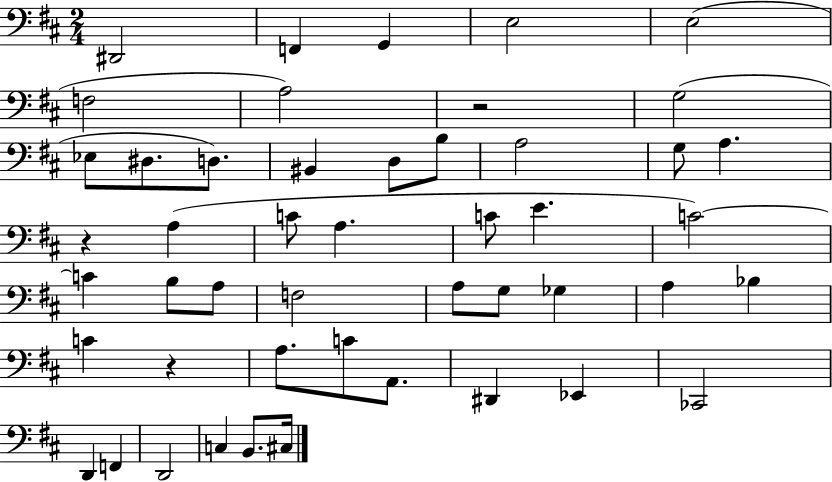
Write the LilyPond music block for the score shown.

{
  \clef bass
  \numericTimeSignature
  \time 2/4
  \key d \major
  dis,2 | f,4 g,4 | e2 | e2( | \break f2 | a2) | r2 | g2( | \break ees8 dis8. d8.) | bis,4 d8 b8 | a2 | g8 a4. | \break r4 a4( | c'8 a4. | c'8 e'4. | c'2~) | \break c'4 b8 a8 | f2 | a8 g8 ges4 | a4 bes4 | \break c'4 r4 | a8. c'8 a,8. | dis,4 ees,4 | ces,2 | \break d,4 f,4 | d,2 | c4 b,8. cis16 | \bar "|."
}